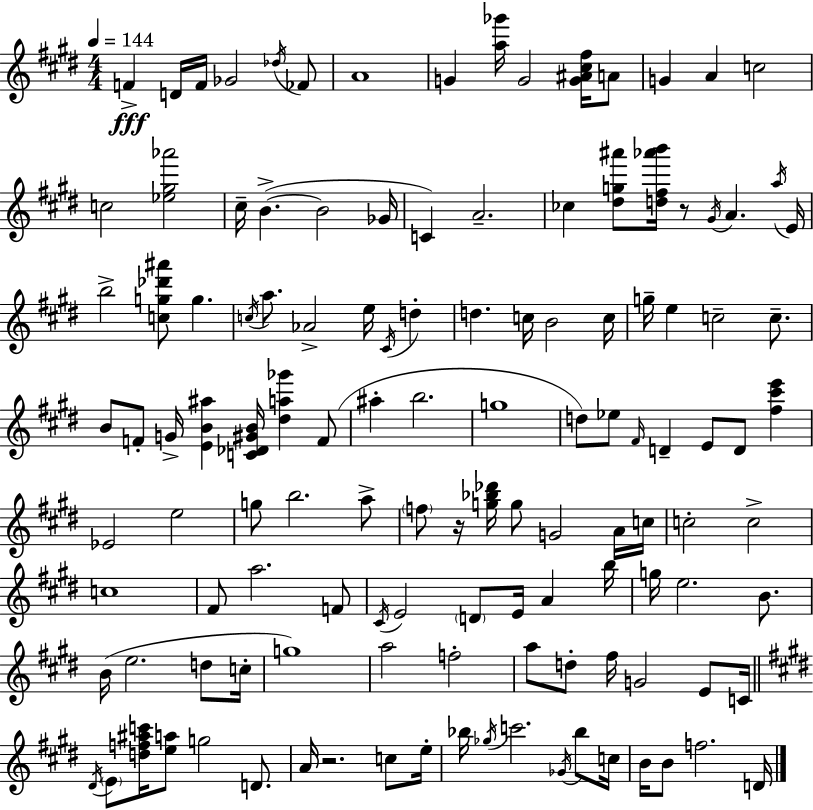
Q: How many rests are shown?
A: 3